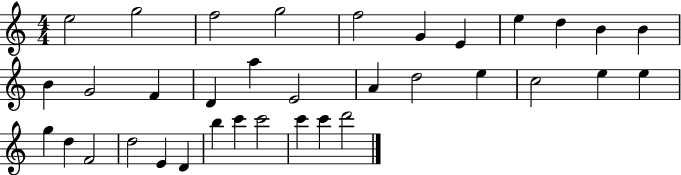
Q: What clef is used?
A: treble